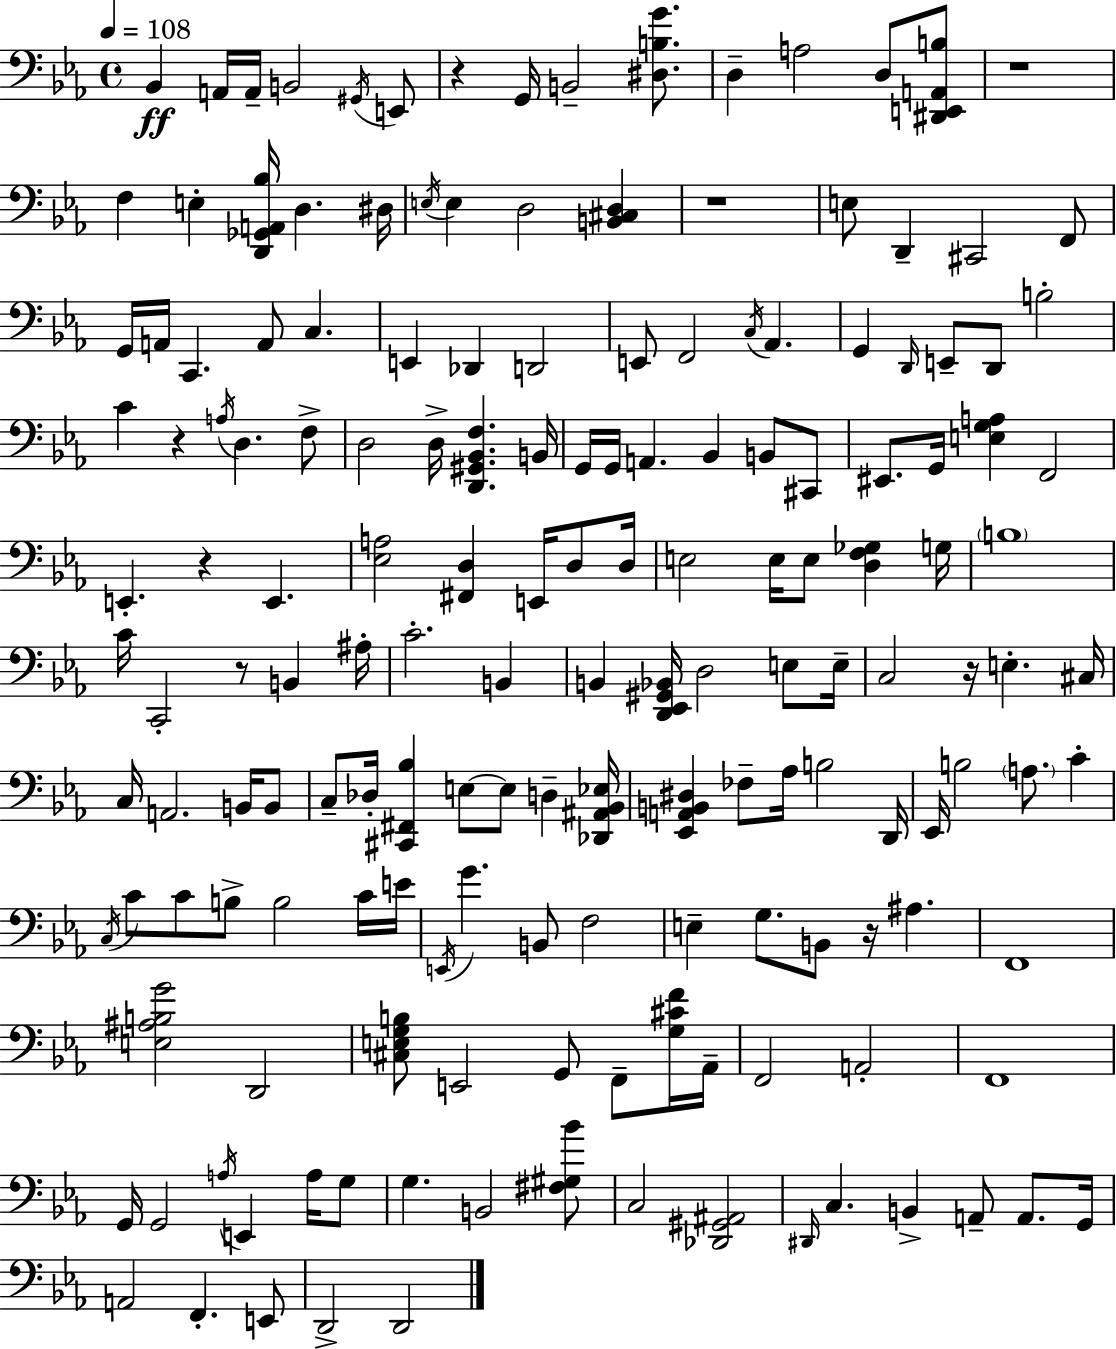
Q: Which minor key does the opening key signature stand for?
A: C minor